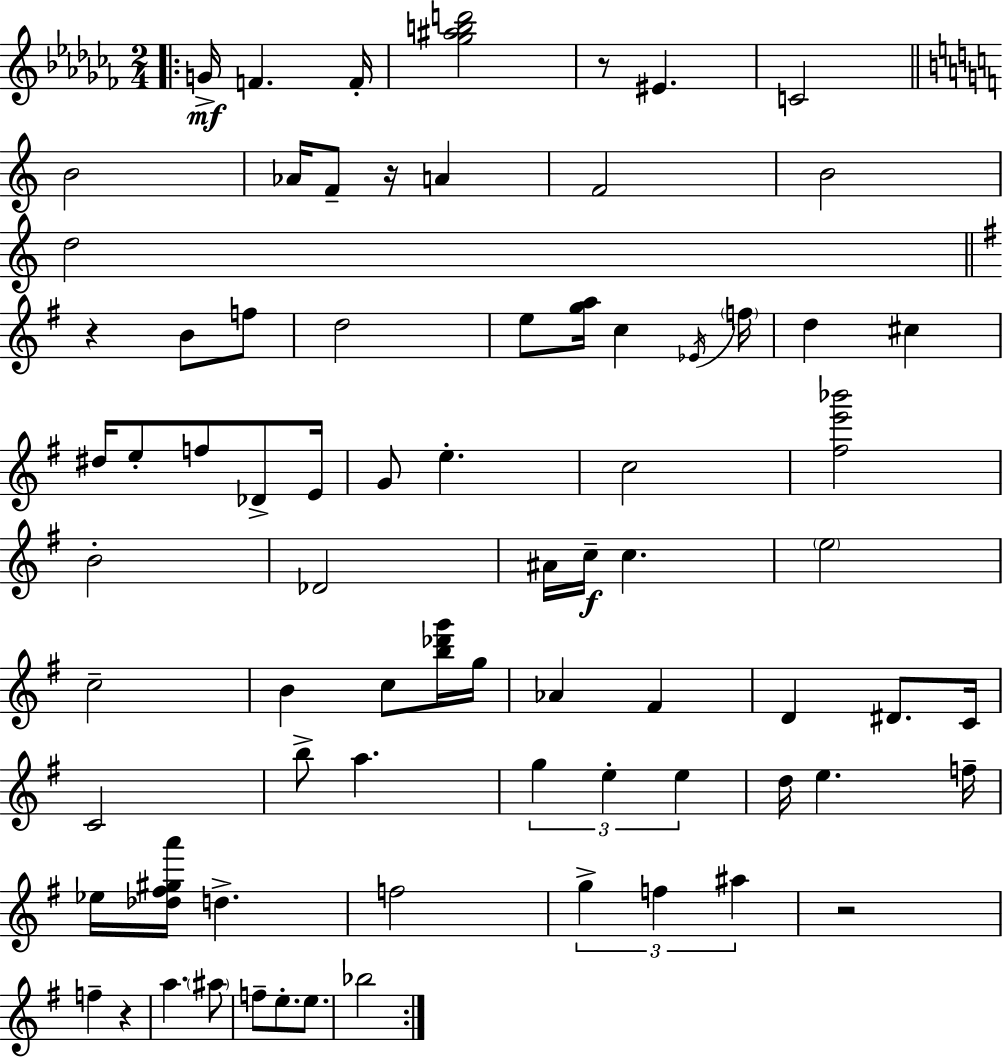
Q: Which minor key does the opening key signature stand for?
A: Ab minor